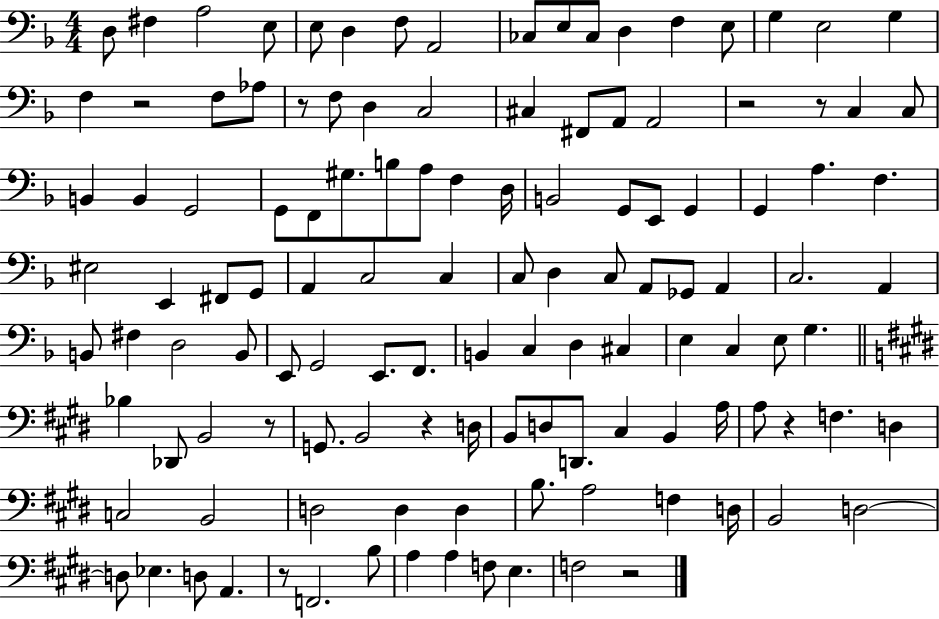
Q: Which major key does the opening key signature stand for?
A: F major